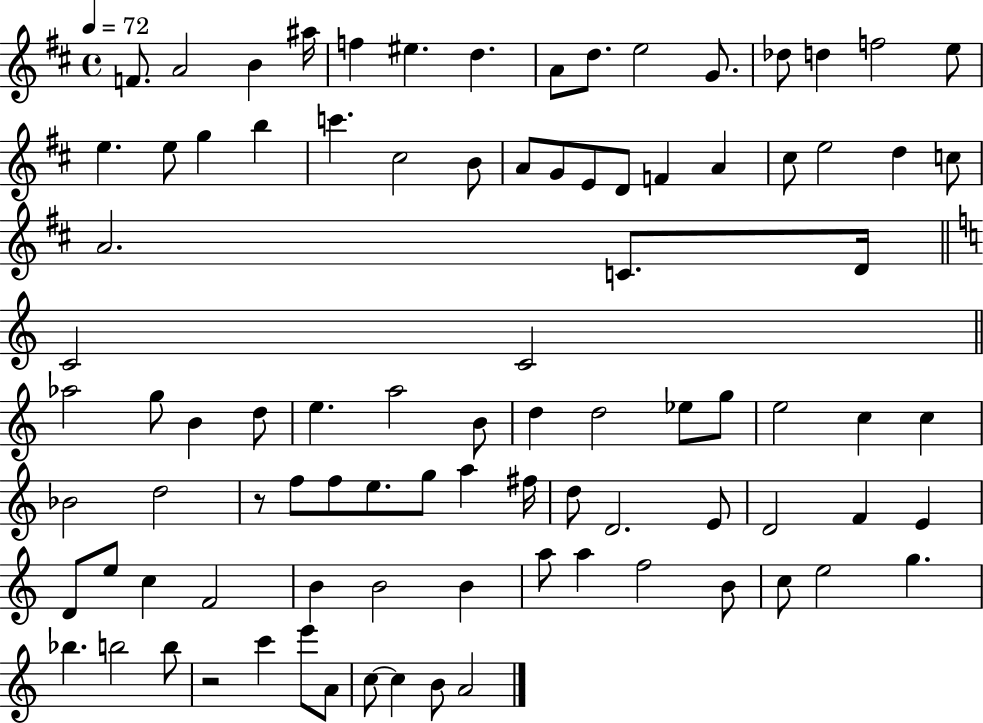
X:1
T:
M:C
L:1/8
Q:1/4=72
K:D
=F3/2 A4 B2 ^a/2 | =f2 ^e3 d3 | A d3/2 e4 G3/2 | _d =d2 =f4 e |
e3 e g2 b2 | =c'3 ^c4 B | A G E D =F2 A2 | c e4 d2 =c |
A6 =C3/2 D/2 ||
K:Am
C4 C4 ||
K:C
_a4 g B2 d | e3 a4 B | d2 d4 _e g | e4 c2 c2 |
_B4 d4 | z f f e3/2 g a2 ^f/2 | d D6 E | D4 F2 E2 |
D e c2 F4 | B2 B4 B2 | a a2 f4 B | c e4 g3 |
_b3 =b4 =b | z4 c'2 e' A | c- c2 B A4 |]